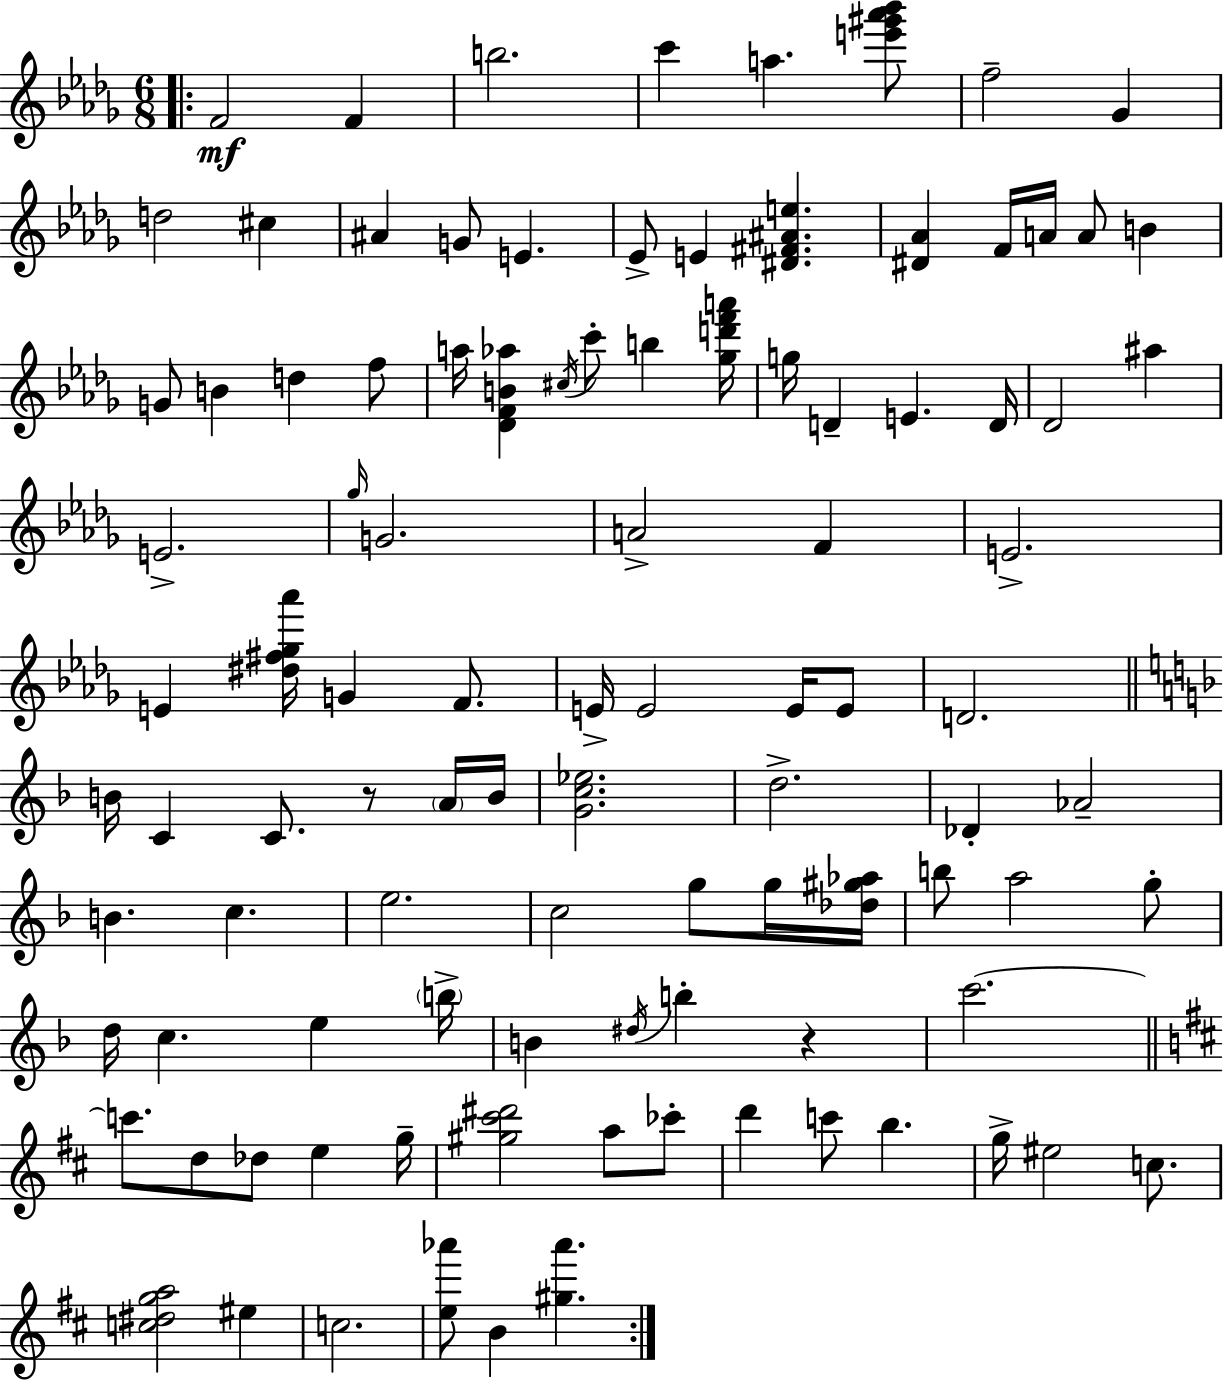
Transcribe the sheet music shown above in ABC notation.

X:1
T:
M:6/8
L:1/8
K:Bbm
|: !mf!F4 F2 | =b6 | c'2 =a3 [=e'^g'_a'b'] | !tenuto!f4 G2 |
=d4 ^c2 | ^A2 =G =E3 | !accent!E =E2 [^D^F^A=e]3 | [^DA]2 F/2 =A/2 =A =B2 |
=G =B2 =d2 f | =a/2 [DF=B_a]2 {/^c/2} .=c' =b2 [g=d'f'=a']/2 | =g/2 !tenuto!=D2 =E3 =D/2 | D4 ^a2 |
!accent!=E6 | {g/2} =G6 | !accent!=A4 F2 | !accent!=E6 |
=E2 [^d^fga']/2 =G2 =F3/2 | !accent!=E/2 =E4 =E/2 =E | =D6 ||
K:Dm
=B/2 C2 C3/2 z A/2 =B/2 | [Gc_e]6 | !accent!d6 | ._D2 !tenuto!_A4 |
=B3 c3 | e6 | c4 g g/2 [_d^g_a]/2 | =b a4 .g |
d/2 c3 e2 !accent!=b/2 | =B2 {/^d/2} .=b2 z2 | c'6- ||
K:Bm
=c'3/2 d _d e2 !tenuto!g/2 | [^gc'^d']4 a ._c' | d'2 =c' b3 | !accent!g/2 ^e4 =c3/2 |
[=c^dga]4 ^e2 | =c6 | [e_a'] B2 [^g_a']3 :|